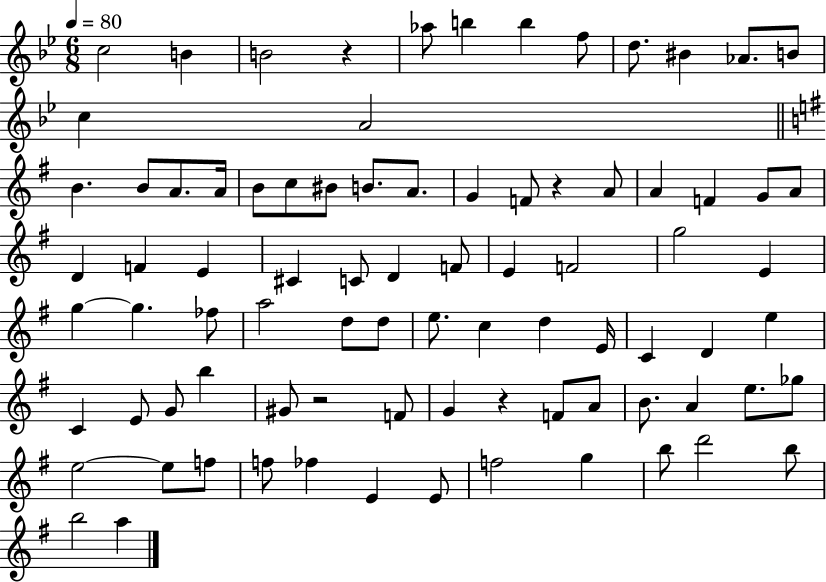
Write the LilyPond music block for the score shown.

{
  \clef treble
  \numericTimeSignature
  \time 6/8
  \key bes \major
  \tempo 4 = 80
  c''2 b'4 | b'2 r4 | aes''8 b''4 b''4 f''8 | d''8. bis'4 aes'8. b'8 | \break c''4 a'2 | \bar "||" \break \key e \minor b'4. b'8 a'8. a'16 | b'8 c''8 bis'8 b'8. a'8. | g'4 f'8 r4 a'8 | a'4 f'4 g'8 a'8 | \break d'4 f'4 e'4 | cis'4 c'8 d'4 f'8 | e'4 f'2 | g''2 e'4 | \break g''4~ g''4. fes''8 | a''2 d''8 d''8 | e''8. c''4 d''4 e'16 | c'4 d'4 e''4 | \break c'4 e'8 g'8 b''4 | gis'8 r2 f'8 | g'4 r4 f'8 a'8 | b'8. a'4 e''8. ges''8 | \break e''2~ e''8 f''8 | f''8 fes''4 e'4 e'8 | f''2 g''4 | b''8 d'''2 b''8 | \break b''2 a''4 | \bar "|."
}